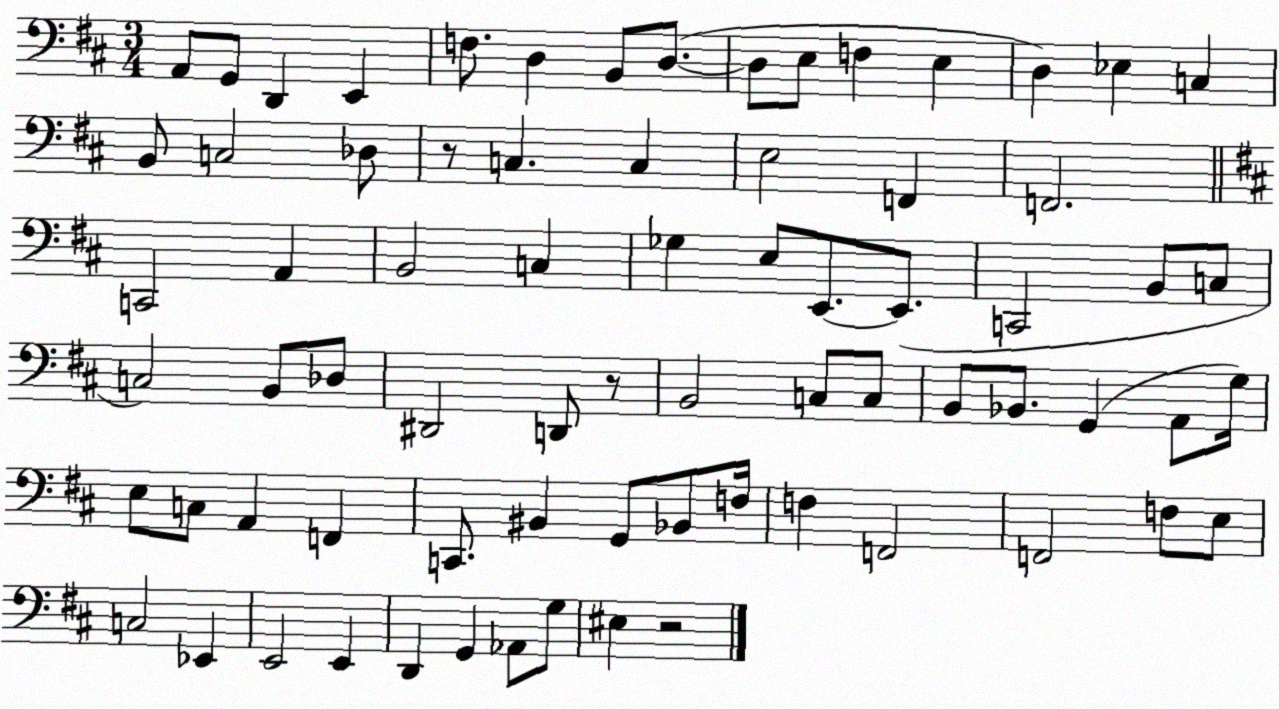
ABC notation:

X:1
T:
M:3/4
L:1/8
K:D clef=bass
A,, G,, D,,2 E,,2 | =F,3/2 D,2 B,, (D,3/2- | D, E, =F,2 E,2 | D,2) _E,2 =C,2 |
B,, =C,4 _D, | z =C,3 =C,2 | E,4 =F,,2 | =F,,6 ||
K:Bm clef=bass
=C,,4 A,,2 | B,,4 =C,2 | _G,2 E, E,,3/2- (E,,3/2 | =C,,4 B,, =C, |
=C,4) B,, _D, | ^D,,4 =D,, z | B,,4 =C, =C, | B,, _B,,3/2 (G,,2 A,, G,/2) |
E, =C, A,,2 =F,,2 | =C,,3/2 ^B,,2 G,, _B,, =F,/2 | =F,2 =F,,4 | =F,,4 =F, E, |
=C,4 _E,,2 | E,,4 E,,2 | D,,2 G,,2 _A,, G, | ^E,2 z4 |]